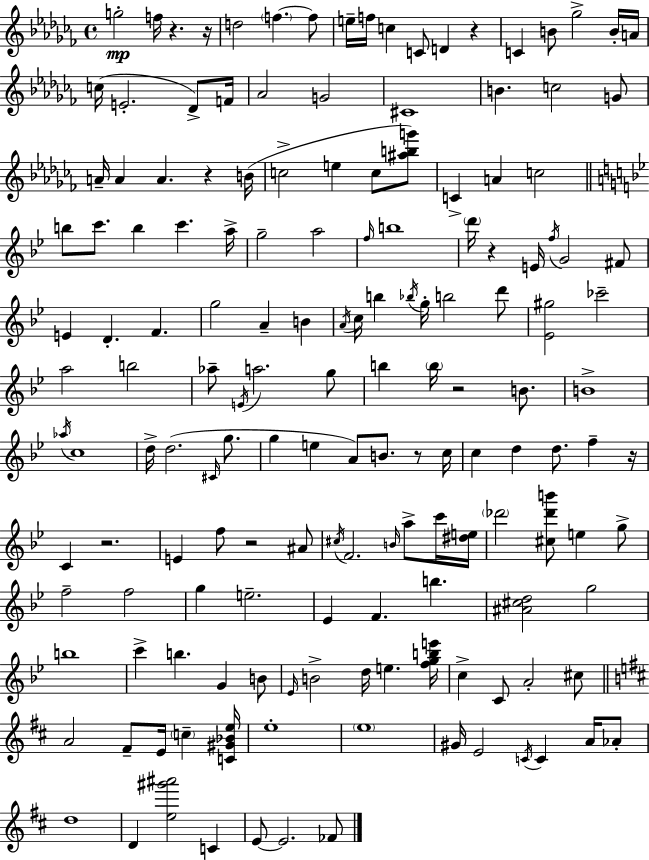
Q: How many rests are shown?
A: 10